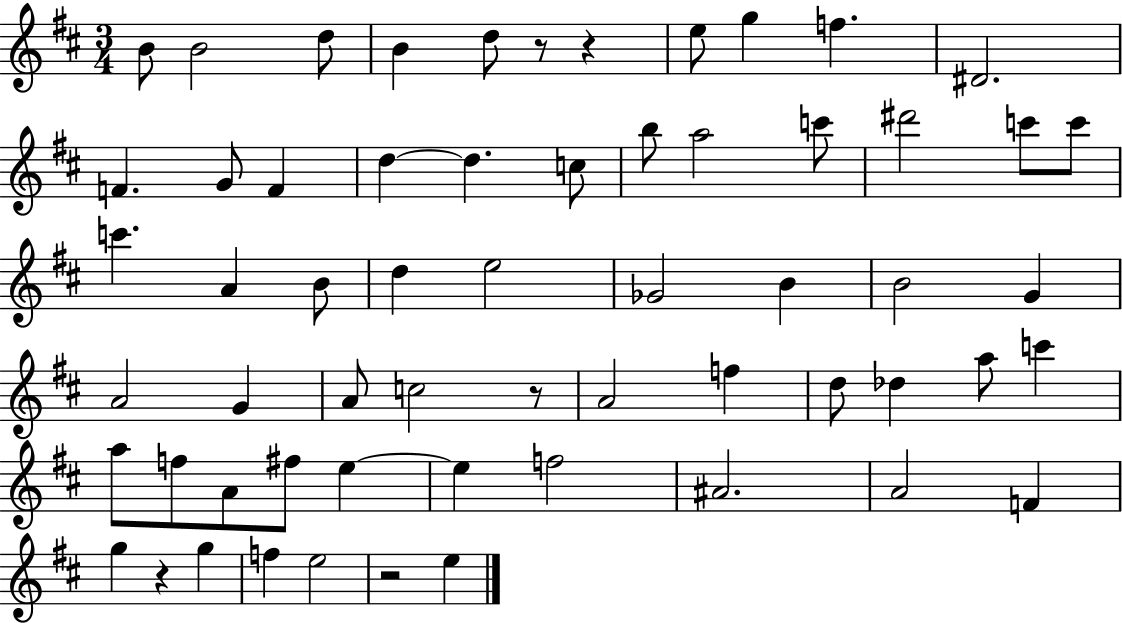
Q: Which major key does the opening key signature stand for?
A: D major